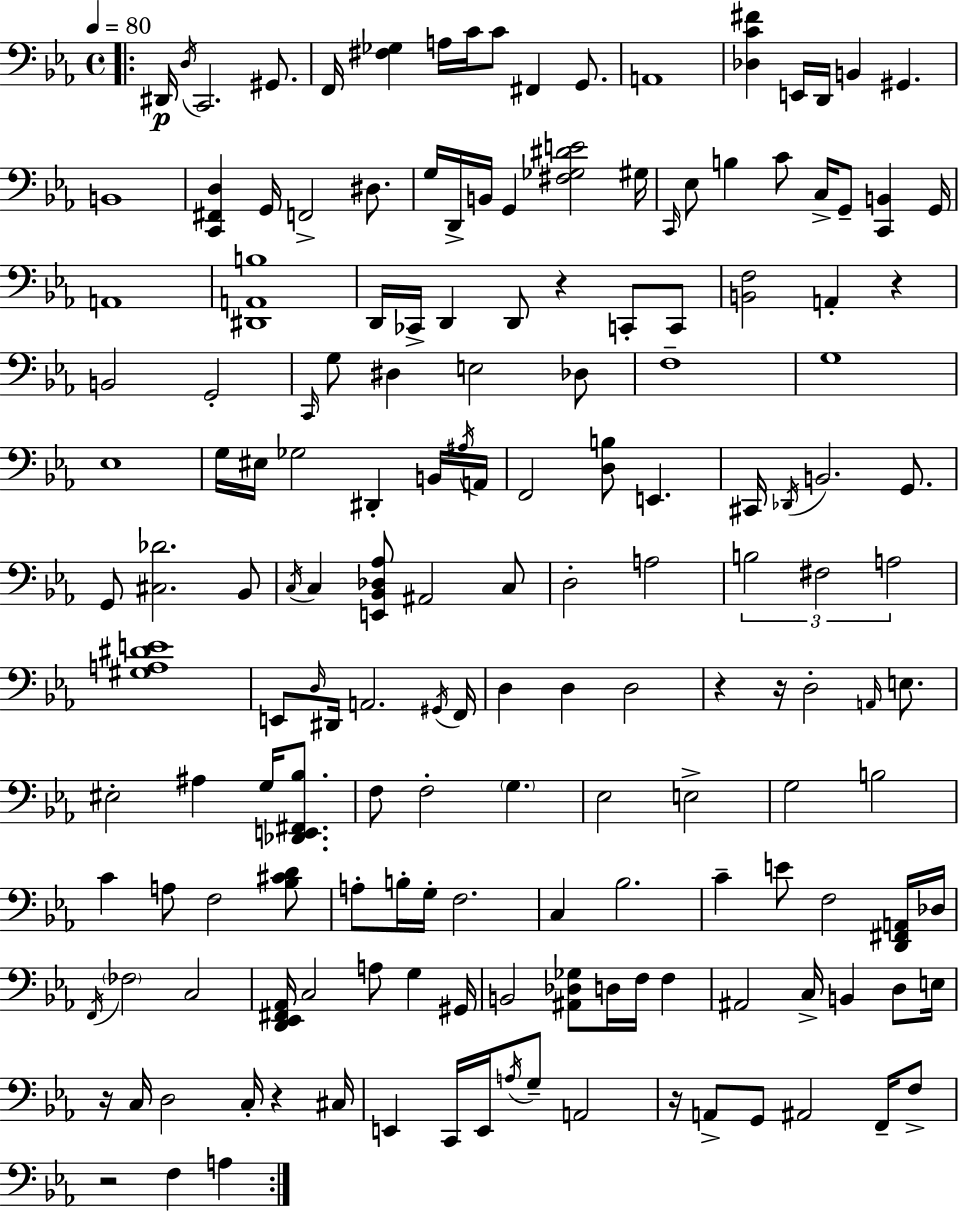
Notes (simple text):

D#2/s {D3/s} C2/h. G#2/e. F2/s [F#3,Gb3]/q A3/s C4/s C4/e F#2/q G2/e. A2/w [Db3,C4,F#4]/q E2/s D2/s B2/q G#2/q. B2/w [C2,F#2,D3]/q G2/s F2/h D#3/e. G3/s D2/s B2/s G2/q [F#3,Gb3,D#4,E4]/h G#3/s {C2/s} Eb3/e B3/q C4/e C3/s G2/e [C2,B2]/q G2/s A2/w [D#2,A2,B3]/w D2/s Cb2/s D2/q D2/e R/q C2/e C2/e [B2,F3]/h A2/q R/q B2/h G2/h {C2/s} G3/e D#3/q E3/h Db3/e F3/w G3/w Eb3/w G3/s E#3/s Gb3/h D#2/q B2/s {A#3/s} A2/s F2/h [D3,B3]/e E2/q. C#2/s {Db2/s} B2/h. G2/e. G2/e [C#3,Db4]/h. Bb2/e {C3/s} C3/q [E2,Bb2,Db3,Ab3]/e A#2/h C3/e D3/h A3/h 3(B3/h F#3/h A3/h) [G#3,A3,D#4,E4]/w E2/e {D3/s} D#2/s A2/h. {G#2/s} F2/s D3/q D3/q D3/h R/q R/s D3/h {A2/s} E3/e. E#3/h A#3/q G3/s [Db2,E2,F#2,Bb3]/e. F3/e F3/h G3/q. Eb3/h E3/h G3/h B3/h C4/q A3/e F3/h [Bb3,C#4,D4]/e A3/e B3/s G3/s F3/h. C3/q Bb3/h. C4/q E4/e F3/h [D2,F#2,A2]/s Db3/s {F2/s} Fb3/h C3/h [D2,Eb2,F#2,Ab2]/s C3/h A3/e G3/q G#2/s B2/h [A#2,Db3,Gb3]/e D3/s F3/s F3/q A#2/h C3/s B2/q D3/e E3/s R/s C3/s D3/h C3/s R/q C#3/s E2/q C2/s E2/s {A3/s} G3/e A2/h R/s A2/e G2/e A#2/h F2/s F3/e R/h F3/q A3/q